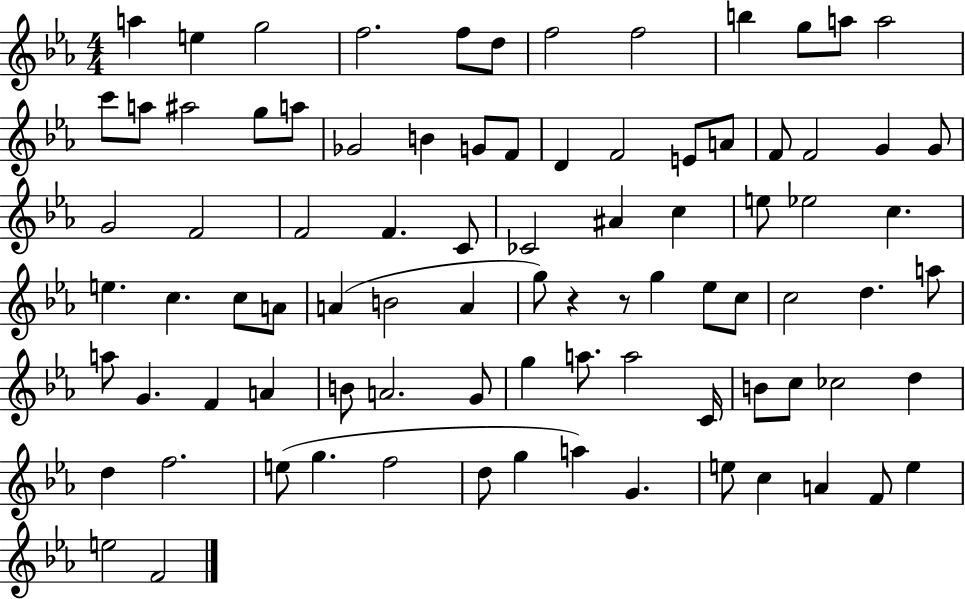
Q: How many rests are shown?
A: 2